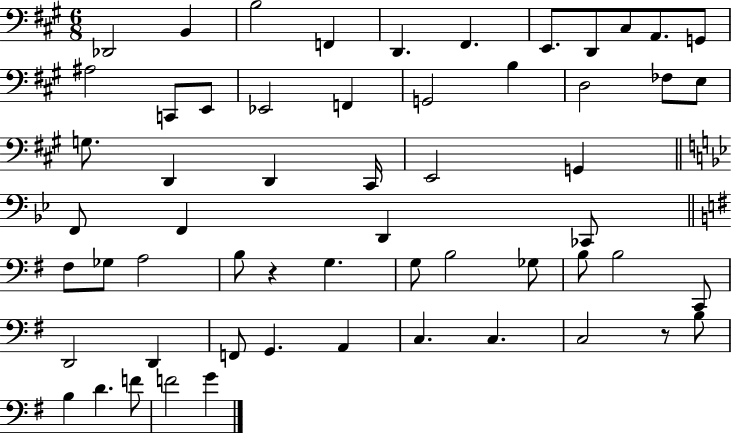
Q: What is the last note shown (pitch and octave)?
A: G4